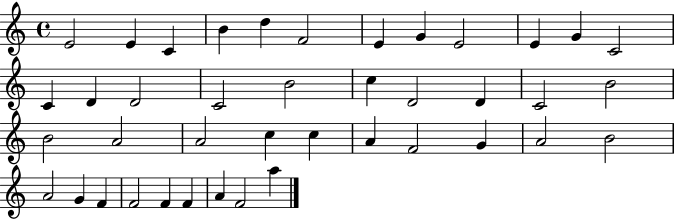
E4/h E4/q C4/q B4/q D5/q F4/h E4/q G4/q E4/h E4/q G4/q C4/h C4/q D4/q D4/h C4/h B4/h C5/q D4/h D4/q C4/h B4/h B4/h A4/h A4/h C5/q C5/q A4/q F4/h G4/q A4/h B4/h A4/h G4/q F4/q F4/h F4/q F4/q A4/q F4/h A5/q